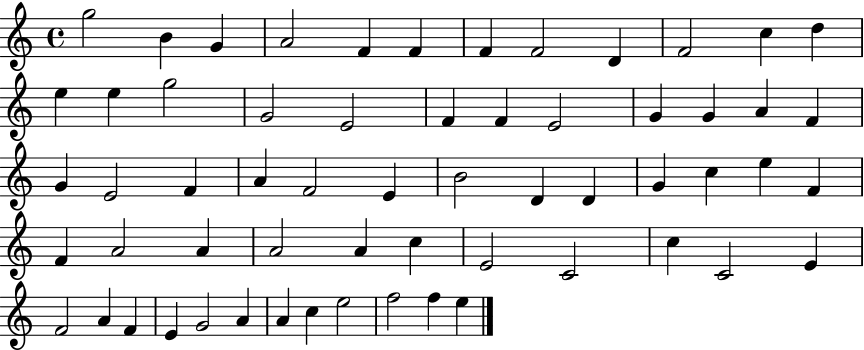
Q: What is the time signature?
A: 4/4